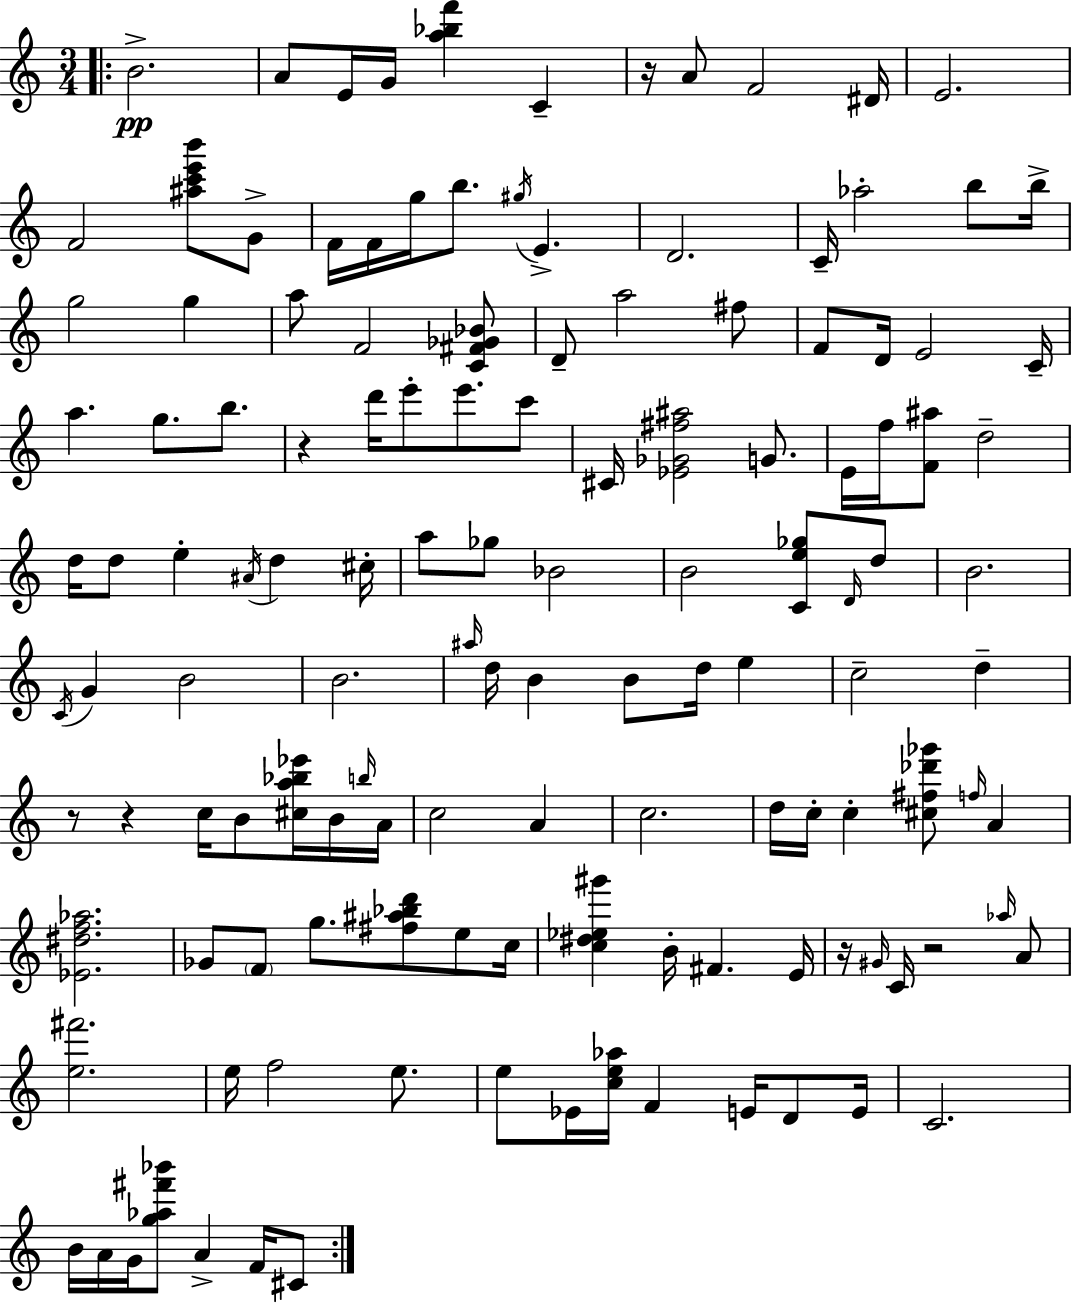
{
  \clef treble
  \numericTimeSignature
  \time 3/4
  \key a \minor
  \repeat volta 2 { \bar ".|:" b'2.->\pp | a'8 e'16 g'16 <a'' bes'' f'''>4 c'4-- | r16 a'8 f'2 dis'16 | e'2. | \break f'2 <ais'' c''' e''' b'''>8 g'8-> | f'16 f'16 g''16 b''8. \acciaccatura { gis''16 } e'4.-> | d'2. | c'16-- aes''2-. b''8 b''16-> | \break g''2 g''4 | a''8 f'2 <c' fis' ges' bes'>8 | d'8-- a''2 fis''8 | f'8 d'16 e'2 c'16-- | \break a''4. g''8. b''8. | r4 d'''16 e'''8-. e'''8. c'''8 | cis'16 <ees' ges' fis'' ais''>2 g'8. | e'16 f''16 <f' ais''>8 d''2-- | \break d''16 d''8 e''4-. \acciaccatura { ais'16 } d''4 cis''16-. | a''8 ges''8 bes'2 | b'2 <c' e'' ges''>8 \grace { d'16 } d''8 | b'2. | \break \acciaccatura { c'16 } g'4 b'2 | b'2. | \grace { ais''16 } d''16 b'4 b'8 d''16 e''4 | c''2-- d''4-- | \break r8 r4 c''16 b'8 <cis'' a'' bes'' ees'''>16 b'16 \grace { b''16 } a'16 | c''2 a'4 | c''2. | d''16 c''16-. c''4-. <cis'' fis'' des''' ges'''>8 \grace { f''16 } a'4 | \break <ees' dis'' f'' aes''>2. | ges'8 \parenthesize f'8 g''8. <fis'' ais'' bes'' d'''>8 e''8 c''16 | <c'' dis'' ees'' gis'''>4 b'16-. fis'4. e'16 | r16 \grace { gis'16 } c'16 r2 \grace { aes''16 } a'8 | \break <e'' fis'''>2. | e''16 f''2 e''8. | e''8 ees'16 <c'' e'' aes''>16 f'4 e'16 d'8 e'16 | c'2. | \break b'16 a'16 g'16 <g'' aes'' fis''' bes'''>8 a'4-> f'16 cis'8 | }
}